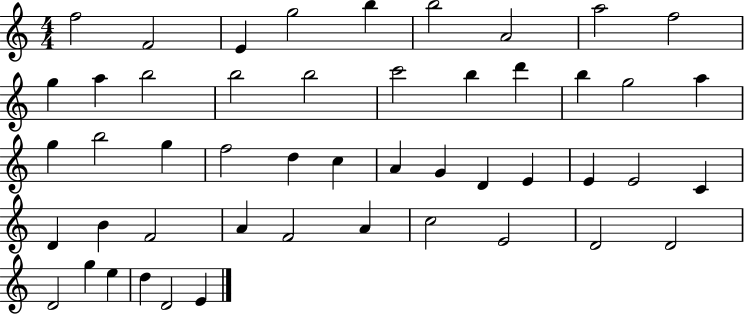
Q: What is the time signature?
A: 4/4